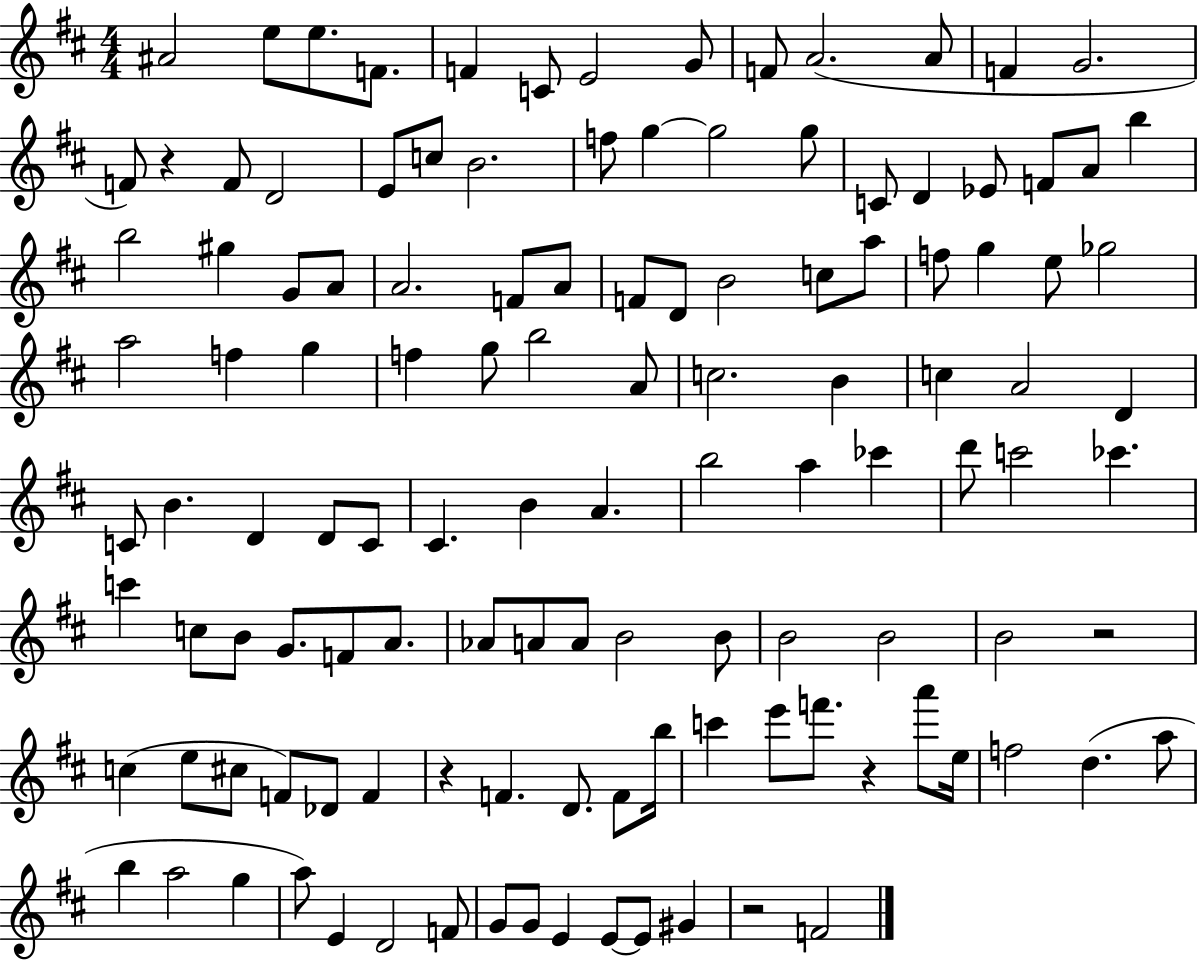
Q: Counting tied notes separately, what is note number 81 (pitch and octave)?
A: B4